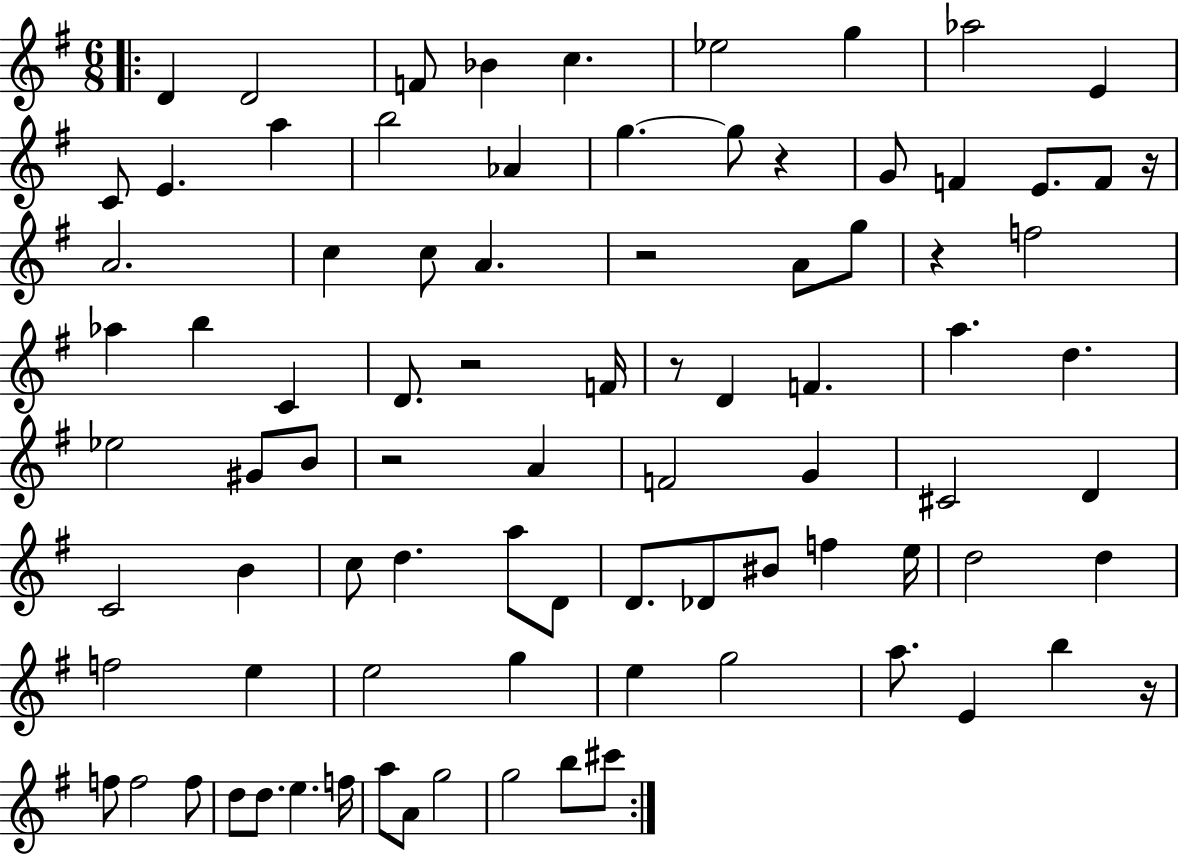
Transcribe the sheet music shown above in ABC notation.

X:1
T:
M:6/8
L:1/8
K:G
|: D2 D4 | =F _B2 c3 | _e4 g2 | _a4 E2 |
C E3 a2 | b4 _A2 | g3- g z2 | G =F2 E3/2 =F z/2 |
A6 | c2 c A3 | z4 A g | z2 =f4 |
_a2 b2 C2 | D3/2 z4 =F/2 | z D2 =F3 | a3 d3 |
_e4 ^G B | z4 A2 | =F4 G2 | ^C4 D2 |
C4 B2 | c d3 a D | D3/2 _D ^B =f2 e/2 | d4 d2 |
=f4 e2 | e4 g2 | e2 g4 | a3/2 E2 b2 z/2 |
=f =f4 =f | d d3/2 e3 =f/2 | a A g4 | g4 b ^c' :|